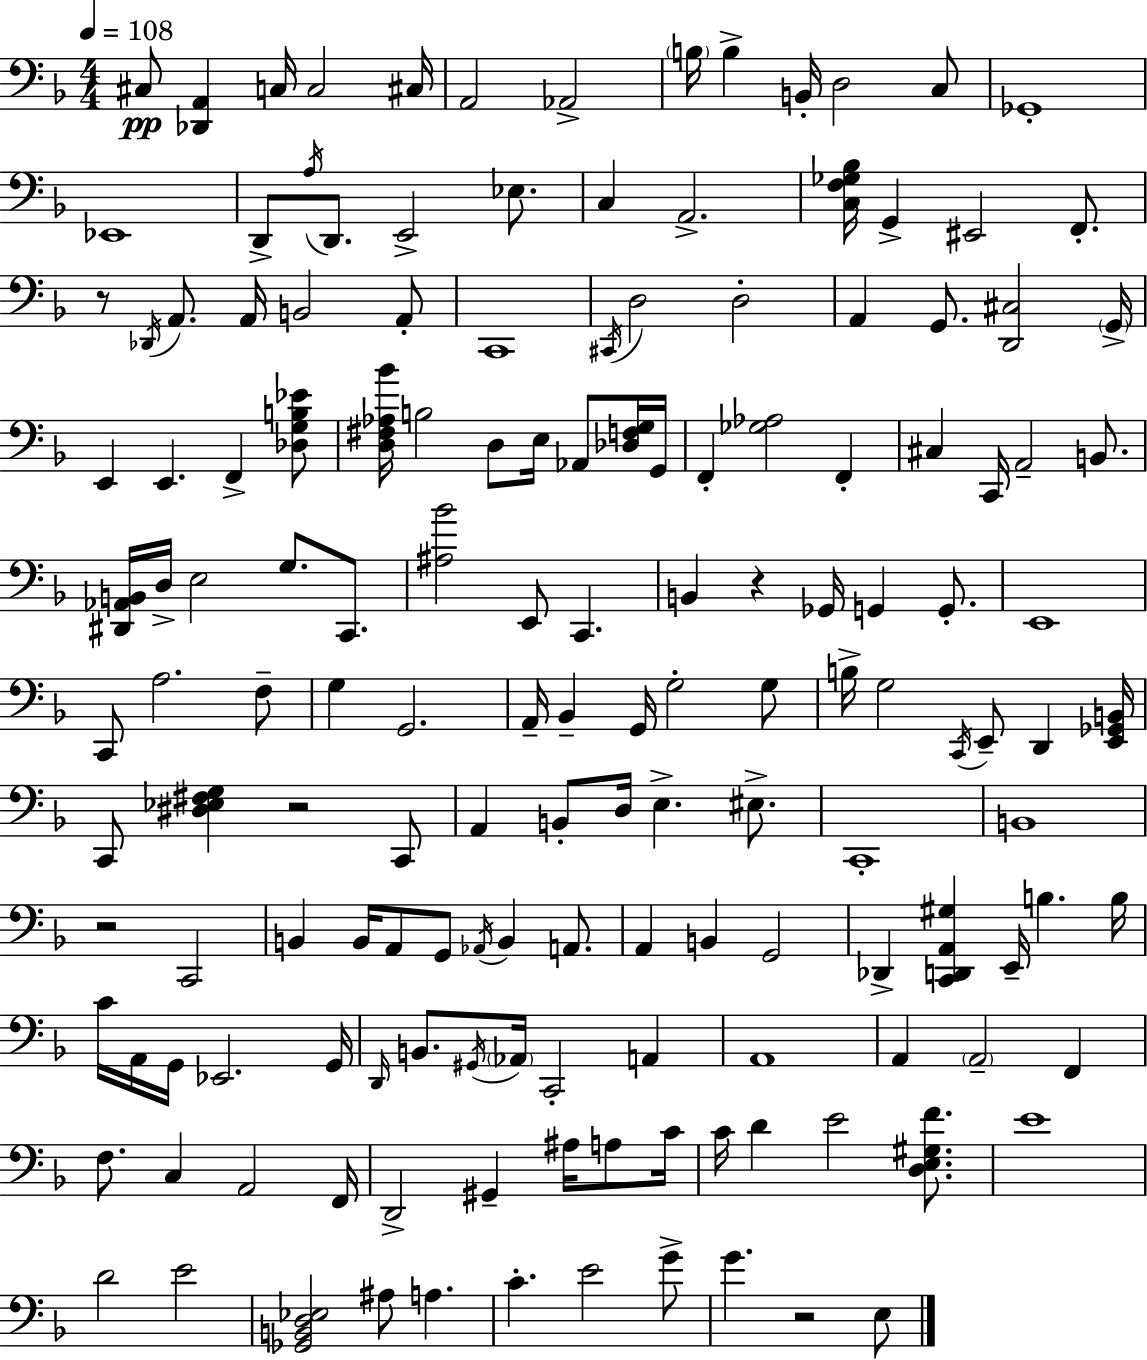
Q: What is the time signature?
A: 4/4